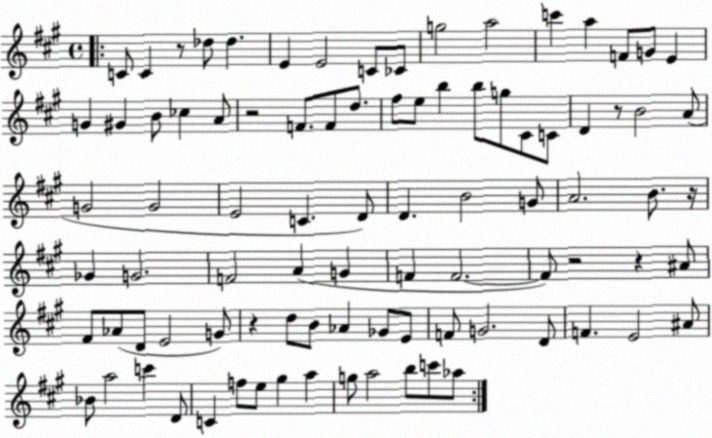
X:1
T:
M:C
L:1/8
K:A
|: =C =C2 z _d _d3 | E2 E4 =C _C | =g4 a4 | =c'2 a2 =F =G E2 |
=G2 ^G2 B _c2 A | z4 =F3/2 =F d3/2 | f e b2 b =g C =C | D2 z B4 (A |
=G4 =G4 | E4 =C3 D) | D3 B4 =G | A6 B3/2 z/2 |
_G2 =G6 | =F4 (A2 =G2 | =F2 =F6- | =F) z4 z2 ^A |
F (_A D E4 =G) | z2 d B _A2 _G E | =F =G6 D | =F3 E4 ^A |
_B a4 =c'2 D | =C2 =f e g2 a2 | =g a4 b =c' _a :|